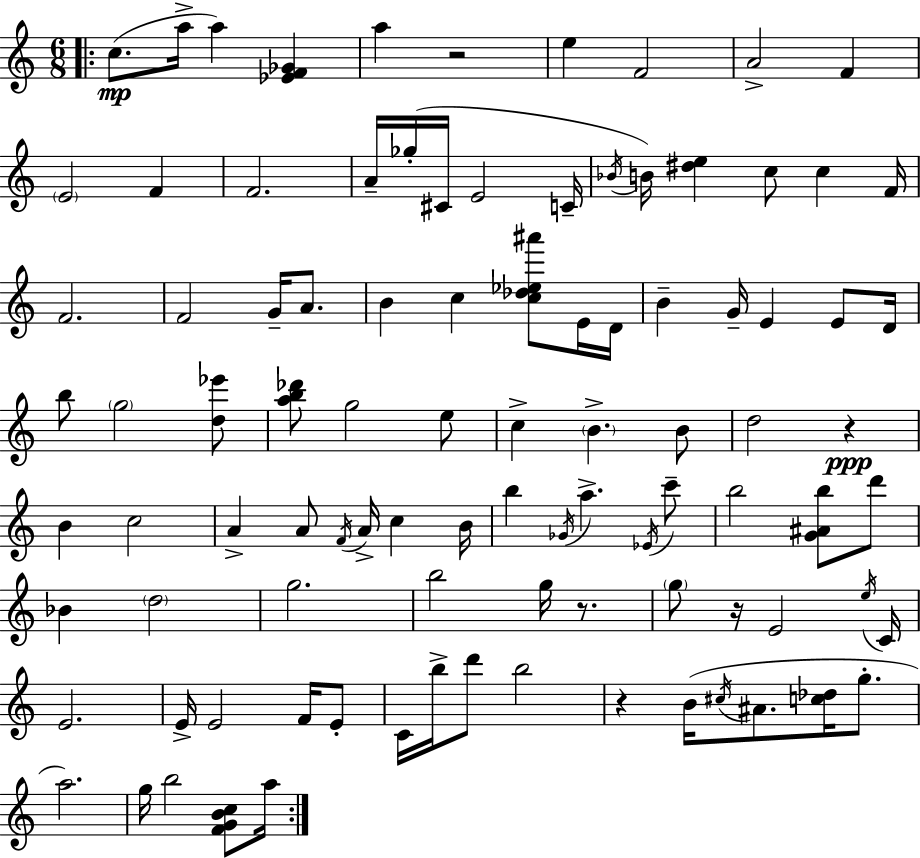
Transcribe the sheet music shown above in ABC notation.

X:1
T:
M:6/8
L:1/8
K:C
|: (!mp!c3/2 !accent!a/2 a2) [_EF_G]2 | a2 z4 | e2 F4 | !accent!A4 F2 |
E4 F2 | F6 | !tenuto!A/2 (._g/2 ^C/2 E4 !tenuto!=C/2 | {/_B/2} =B/2) [^de]2 c c2 F/2 |
F6 | F4 !tenuto!G/2 A3/2 | B2 c2 [c_d_e^a'] =E/2 =D/2 | !tenuto!B2 !tenuto!G/2 E2 E D/2 |
b g4 [d_e'] | [ab_d'] g4 e | !accent!c2 !accent!B3 B | d4 !ppp!z2 |
B2 c4 | !accent!A2 A {/F/2} !accent!A/2 c2 B/2 | b2 {/_G/2} !accent!a3 {/_E/2} !tenuto!c' | b4 [G^Ab] d' |
_B2 d4 | g6 | b4 g/2 z3/2 | g z/2 E4 {/e/2} C/2 |
E6 | !accent!E/2 E4 F/2 .E | C/2 !accent!b/2 d' b4 | z2 (B/2 {/^c/2} ^A3/2 [=c_d]/2 .g3/2 |
a6) | g/2 b4 [FGBc] a/2 :|